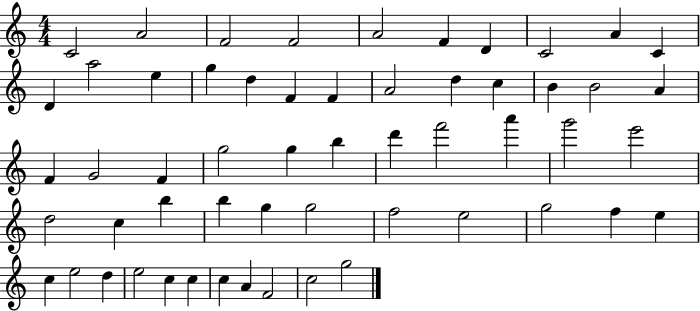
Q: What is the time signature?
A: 4/4